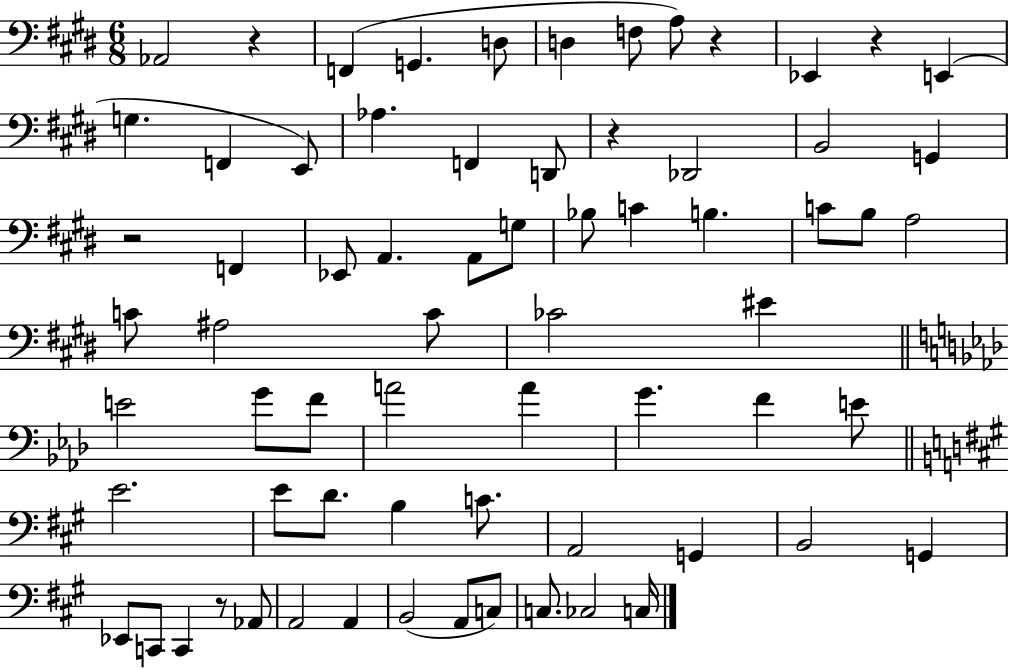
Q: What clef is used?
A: bass